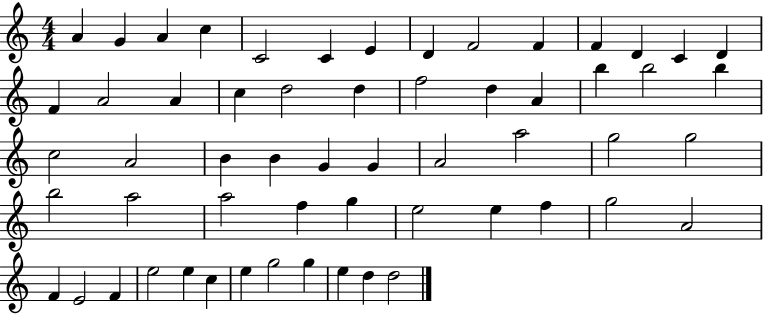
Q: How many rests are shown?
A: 0